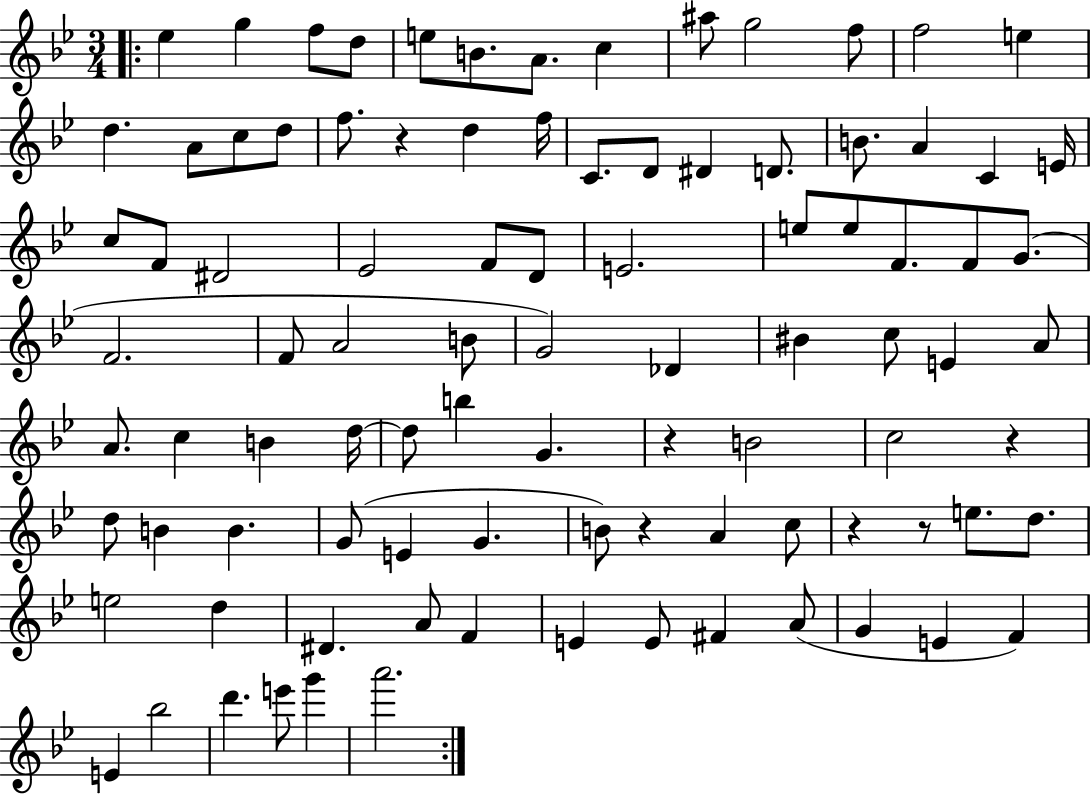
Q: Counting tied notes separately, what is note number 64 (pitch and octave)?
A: E4